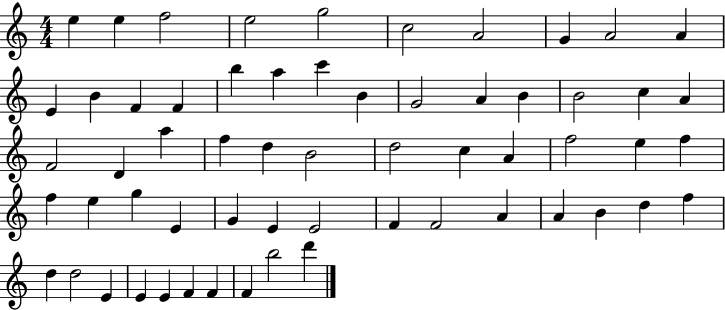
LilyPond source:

{
  \clef treble
  \numericTimeSignature
  \time 4/4
  \key c \major
  e''4 e''4 f''2 | e''2 g''2 | c''2 a'2 | g'4 a'2 a'4 | \break e'4 b'4 f'4 f'4 | b''4 a''4 c'''4 b'4 | g'2 a'4 b'4 | b'2 c''4 a'4 | \break f'2 d'4 a''4 | f''4 d''4 b'2 | d''2 c''4 a'4 | f''2 e''4 f''4 | \break f''4 e''4 g''4 e'4 | g'4 e'4 e'2 | f'4 f'2 a'4 | a'4 b'4 d''4 f''4 | \break d''4 d''2 e'4 | e'4 e'4 f'4 f'4 | f'4 b''2 d'''4 | \bar "|."
}